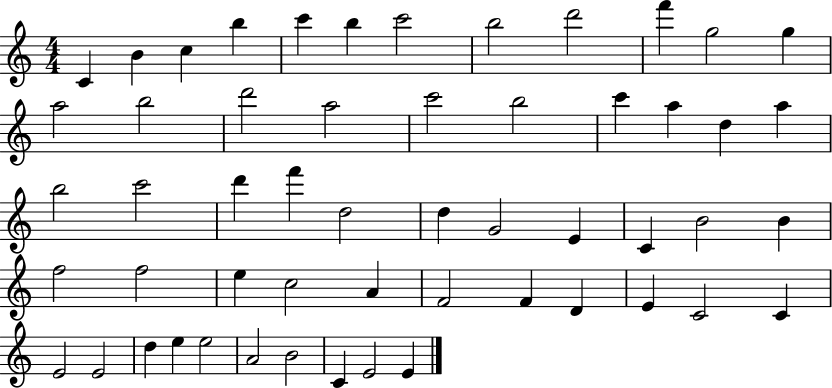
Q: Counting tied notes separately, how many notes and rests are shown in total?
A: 54